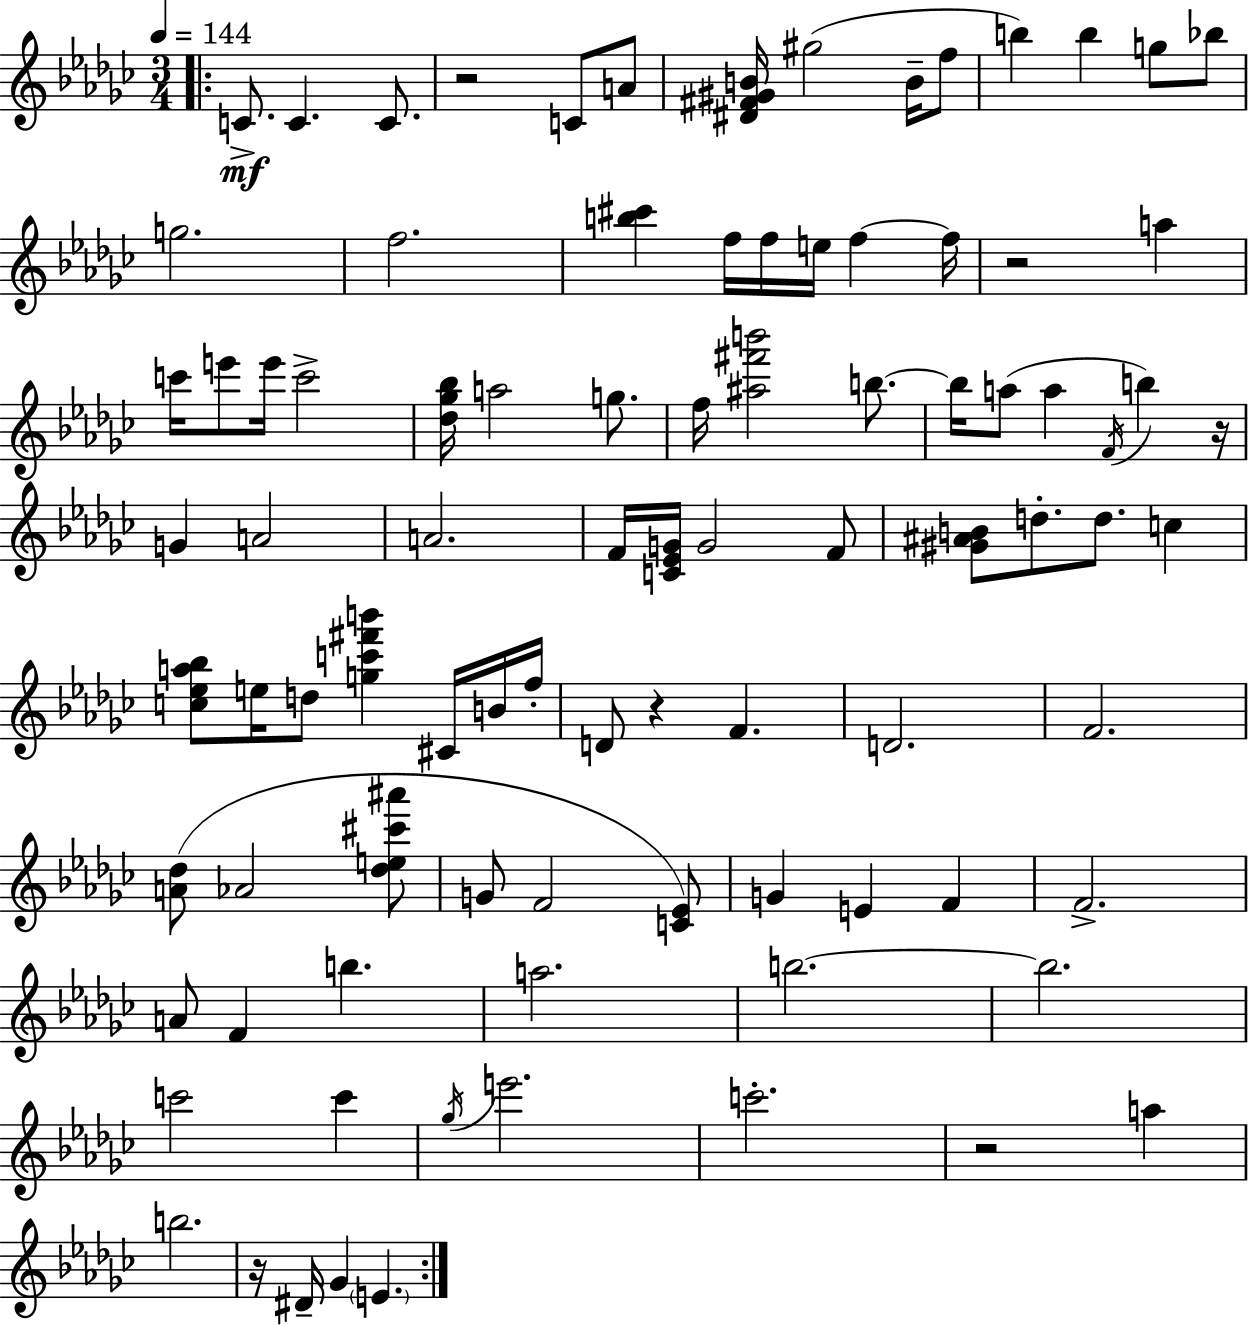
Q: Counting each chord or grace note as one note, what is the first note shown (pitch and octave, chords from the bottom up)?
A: C4